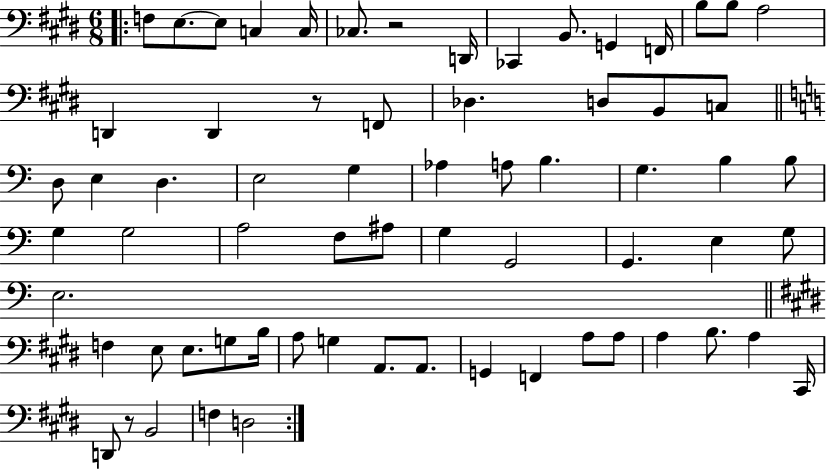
{
  \clef bass
  \numericTimeSignature
  \time 6/8
  \key e \major
  \repeat volta 2 { \bar ".|:" f8 e8.~ e8 c4 c16 | ces8. r2 d,16 | ces,4 b,8. g,4 f,16 | b8 b8 a2 | \break d,4 d,4 r8 f,8 | des4. d8 b,8 c8 | \bar "||" \break \key c \major d8 e4 d4. | e2 g4 | aes4 a8 b4. | g4. b4 b8 | \break g4 g2 | a2 f8 ais8 | g4 g,2 | g,4. e4 g8 | \break e2. | \bar "||" \break \key e \major f4 e8 e8. g8 b16 | a8 g4 a,8. a,8. | g,4 f,4 a8 a8 | a4 b8. a4 cis,16 | \break d,8 r8 b,2 | f4 d2 | }
}